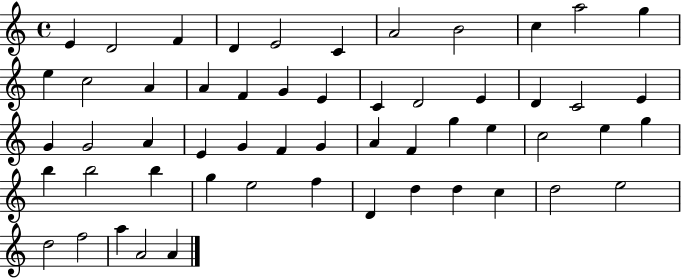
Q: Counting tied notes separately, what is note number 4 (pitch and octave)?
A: D4